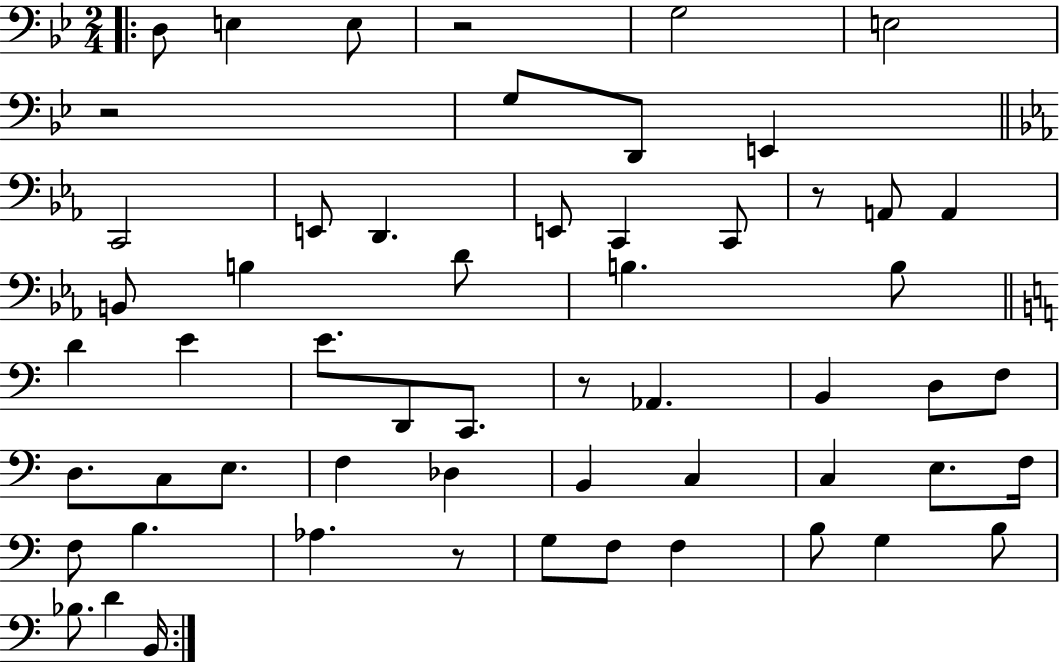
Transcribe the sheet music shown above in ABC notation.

X:1
T:
M:2/4
L:1/8
K:Bb clef=bass
|: D, =E,2 =E, | z4 | G,4 | =E,4 |
z4 | G, D,, =E,,2 ||
K:Eb clef=bass
C,,4 | =E,, D,,3 | =E,, C,,2 C,, | z =A,, =A,,2 |
=B,, =B,2 D | =B,3 =B, ||
K:C clef=bass
D2 E2 | E3/2 D,, C,,3/2 | z _A,,3 | B,,2 D, F, |
D,3/2 C, E,3/2 | F,2 _D,2 | B,,2 C,2 | C,2 E,3/2 F,/2 |
F, B,3 | _A,3 z | G, F, F,2 | B, G,2 B, |
_B,3/2 D2 =B,,/2 :|